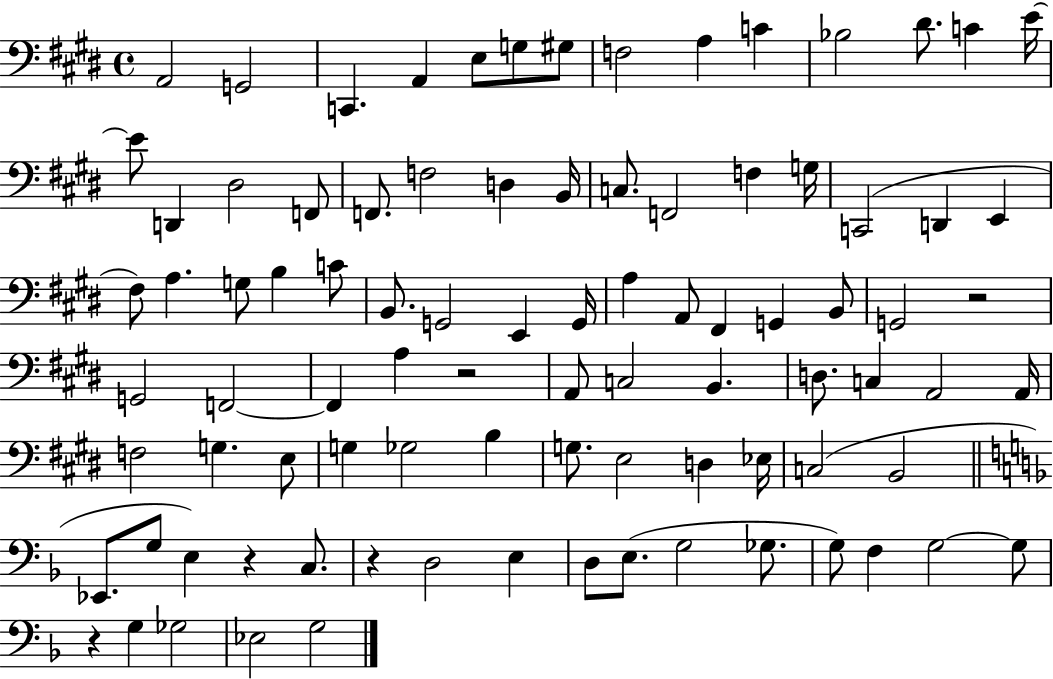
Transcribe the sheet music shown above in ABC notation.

X:1
T:
M:C
L:1/8
K:E clef=bass
A,,4 =G,,4 | =C,,3 A,,2 E, =G, ^G, | =F,4 A,2 =C2 | _B,4 D3/2 =C2 E/2- |
E =D,,2 ^D,4 =F,, | =F,,3/2 =F,4 =D,2 B,,/2 | =C,3/2 =F,,4 =F,2 =G,/2 | (=C,,4 =D,,2 E,,2 |
F,) A,3 =G, B,2 =C | B,,3/2 =G,,4 E,,2 =G,,/2 | A,2 A,, F,,2 =G,,2 B,, | =G,,4 z4 |
=G,,4 =F,,4- | =F,,2 A,2 z4 | A,, =C,4 B,,3 | =D,3/2 =C,2 A,,4 A,,/2 |
=F,4 =G,3 E, | =G,2 _G,4 B,2 | =G,3/2 E,4 =D,2 _E,/2 | (=C,4 B,,4 ||
K:Dm clef=bass
_E,,3/2 G, =E,2) z2 C,3/2 | z2 D,4 E,2 | D, (E,3/2 G,4 _G,3/2 | G,) F,2 G,4- G, |
z2 G,2 _G,4 | _E,4 G,4 |]